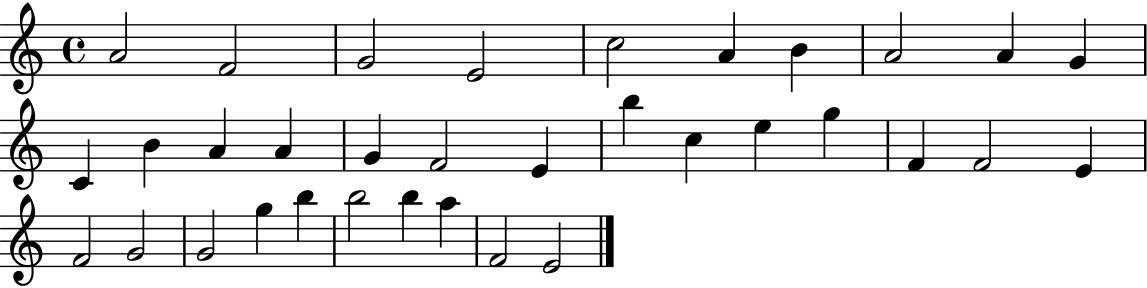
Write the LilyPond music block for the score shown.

{
  \clef treble
  \time 4/4
  \defaultTimeSignature
  \key c \major
  a'2 f'2 | g'2 e'2 | c''2 a'4 b'4 | a'2 a'4 g'4 | \break c'4 b'4 a'4 a'4 | g'4 f'2 e'4 | b''4 c''4 e''4 g''4 | f'4 f'2 e'4 | \break f'2 g'2 | g'2 g''4 b''4 | b''2 b''4 a''4 | f'2 e'2 | \break \bar "|."
}